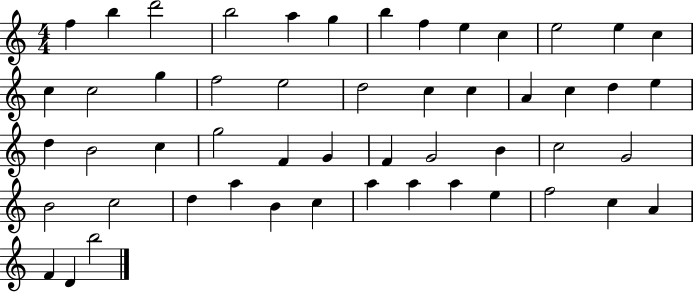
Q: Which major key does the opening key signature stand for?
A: C major